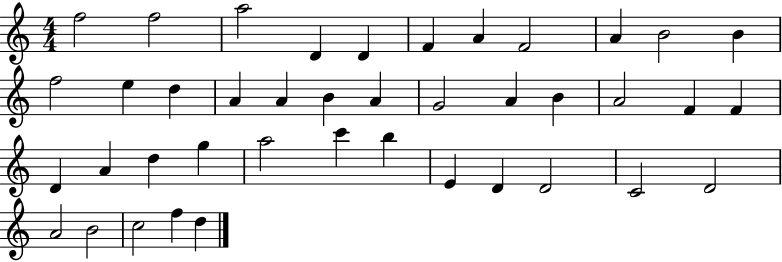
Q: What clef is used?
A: treble